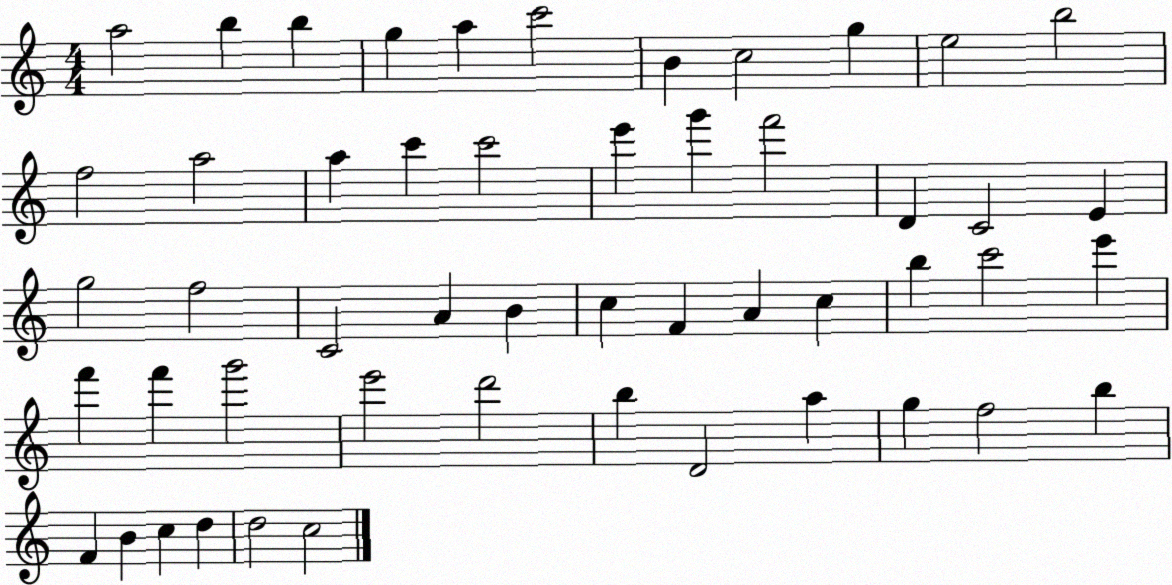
X:1
T:
M:4/4
L:1/8
K:C
a4 b2 b2 | g2 a2 c'4 | B2 c4 g2 | e4 b4 |
f4 a4 | a2 c'2 c'4 | e'2 g'2 f'4 | D2 C4 E2 |
g4 f4 | C4 A2 B2 | c2 F2 A2 c2 | b2 c'4 e'2 |
f'2 f'2 g'4 | e'4 d'4 | b2 D4 a2 | g2 f4 b2 |
F2 B2 c2 d2 | d4 c4 |]